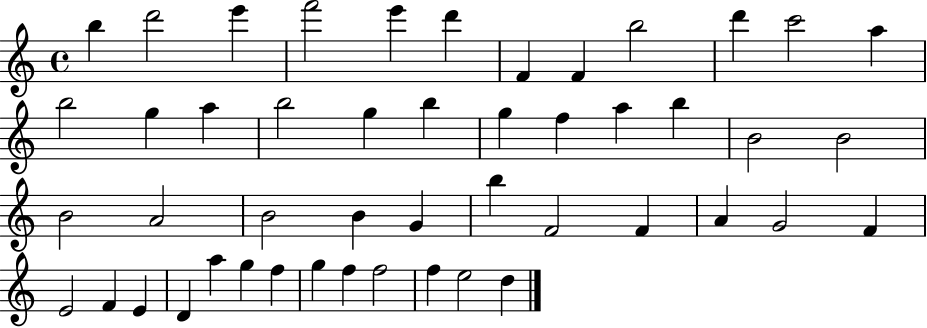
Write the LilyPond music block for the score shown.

{
  \clef treble
  \time 4/4
  \defaultTimeSignature
  \key c \major
  b''4 d'''2 e'''4 | f'''2 e'''4 d'''4 | f'4 f'4 b''2 | d'''4 c'''2 a''4 | \break b''2 g''4 a''4 | b''2 g''4 b''4 | g''4 f''4 a''4 b''4 | b'2 b'2 | \break b'2 a'2 | b'2 b'4 g'4 | b''4 f'2 f'4 | a'4 g'2 f'4 | \break e'2 f'4 e'4 | d'4 a''4 g''4 f''4 | g''4 f''4 f''2 | f''4 e''2 d''4 | \break \bar "|."
}